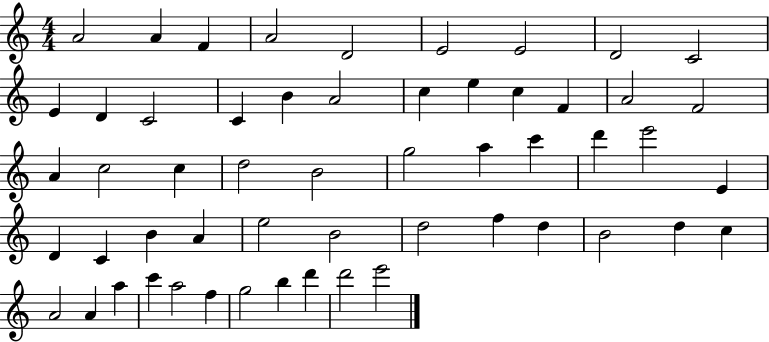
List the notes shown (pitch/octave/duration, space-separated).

A4/h A4/q F4/q A4/h D4/h E4/h E4/h D4/h C4/h E4/q D4/q C4/h C4/q B4/q A4/h C5/q E5/q C5/q F4/q A4/h F4/h A4/q C5/h C5/q D5/h B4/h G5/h A5/q C6/q D6/q E6/h E4/q D4/q C4/q B4/q A4/q E5/h B4/h D5/h F5/q D5/q B4/h D5/q C5/q A4/h A4/q A5/q C6/q A5/h F5/q G5/h B5/q D6/q D6/h E6/h